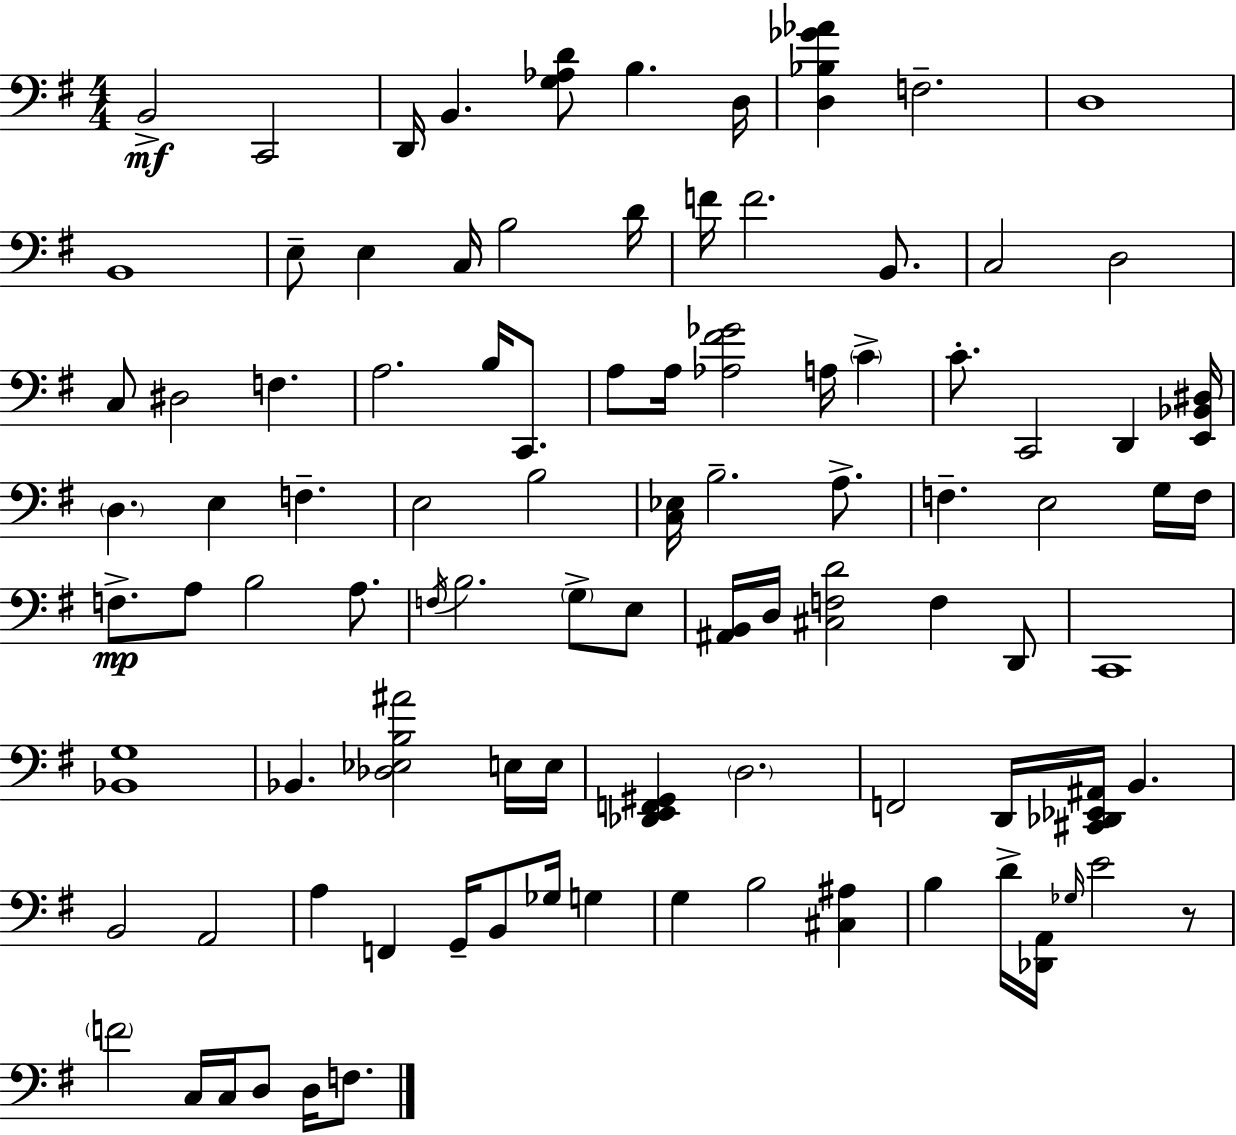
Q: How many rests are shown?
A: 1